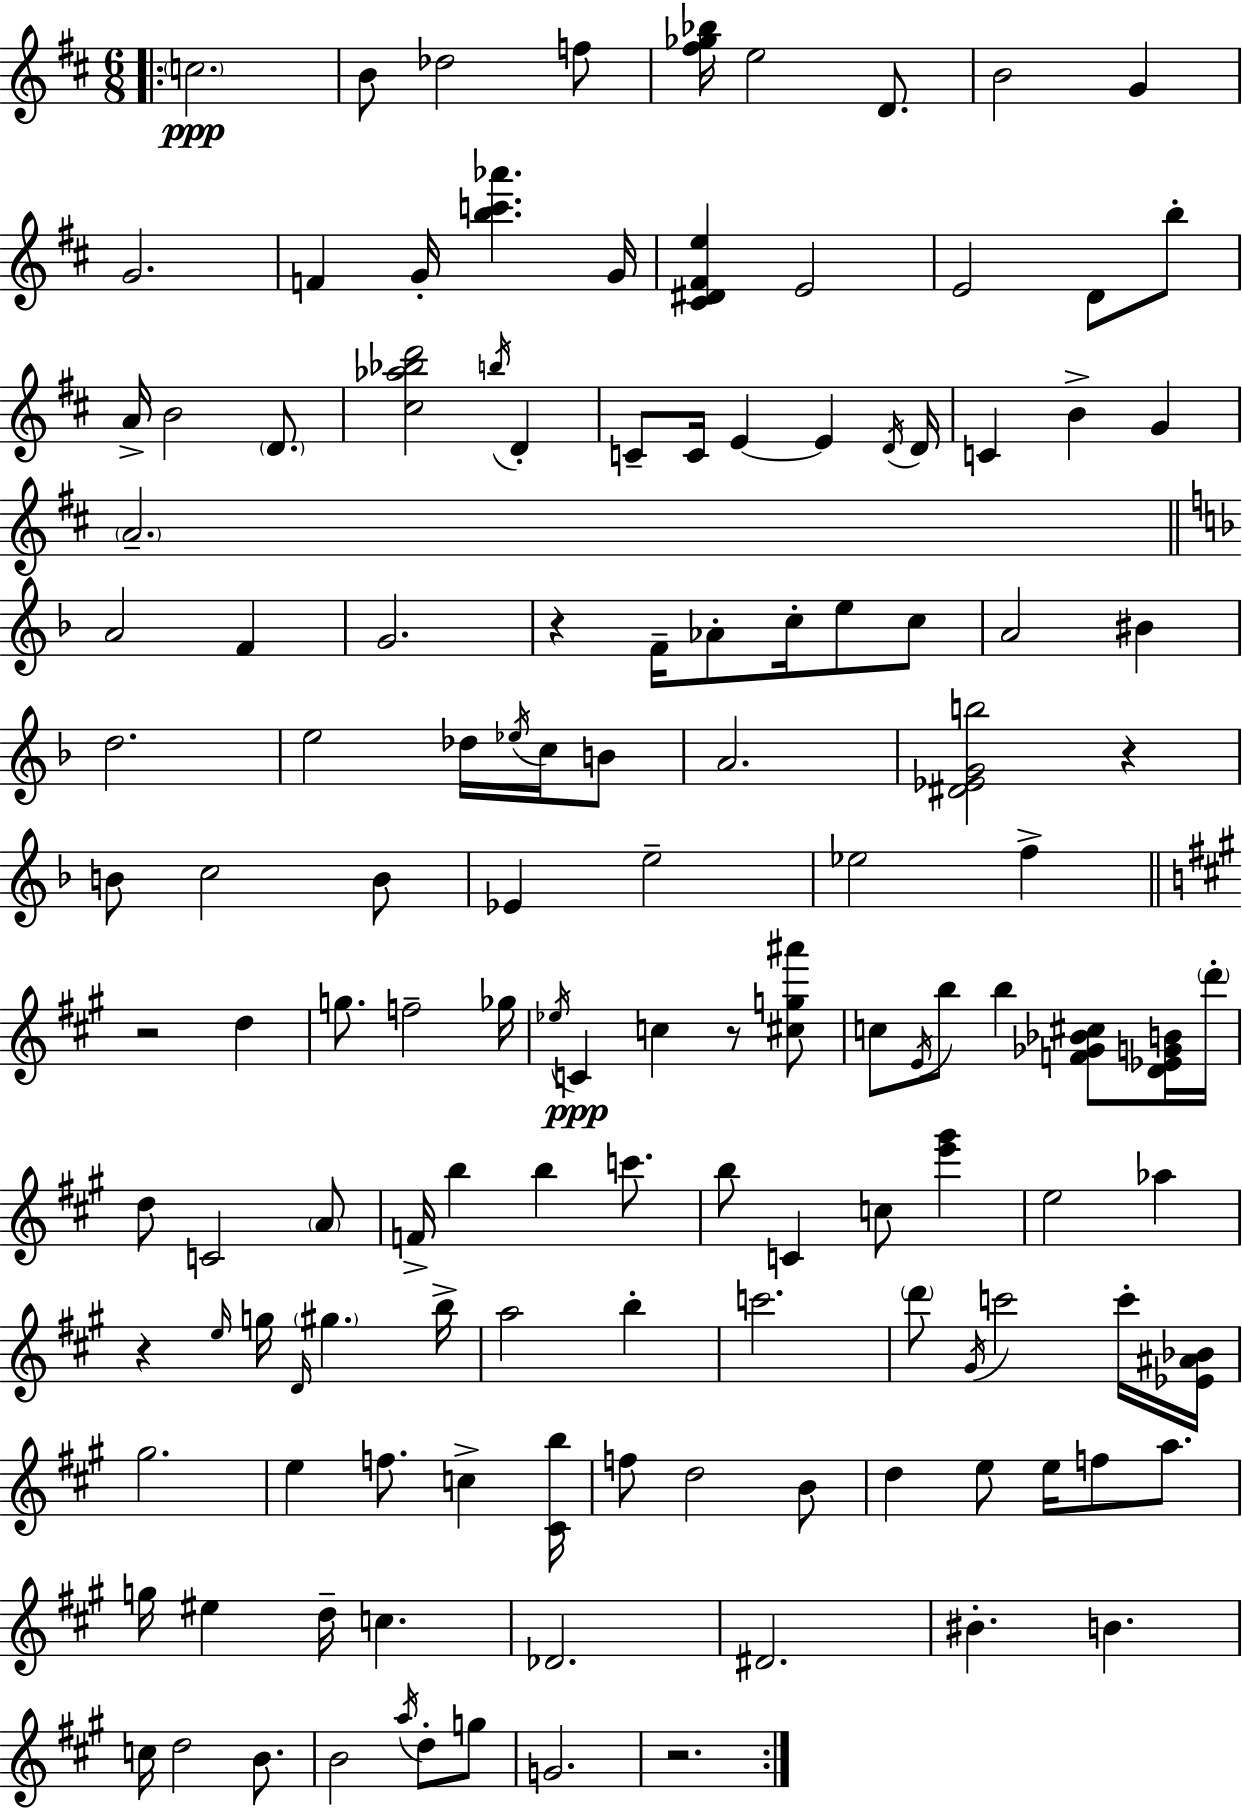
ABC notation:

X:1
T:
M:6/8
L:1/8
K:D
|: !ppp!=c6 | B _d4 =f | [f_g_b]/2 e4 D3/2 | B4 G2 |
G6 | =F2 .G/2 [b=c'_a']3 G/2 | [C^DFe]2 E4 | E4 D .b |
!accent!A/2 B4 D3/2 | [c_a_bd']4 {/=b/2} .D2 | !tenuto!=C =C/2 E2- E2 {/D/2} D/2 | =C2 !accent!B2 G2 |
!tenuto!A6 ||
K:F
A4 F2 | G6 | z2 !tenuto!F/2 ._A .c/2 e c | A4 ^B2 |
d6 | e4 _d/2 {/_e/2} c/2 =B | A6 | [^D_EG=b]4 z2 |
=B c4 =B | _E2 !tenuto!=e4 | _e4 !accent!f2 ||
K:A
z4 d2 | =g3/2 !tenuto!=f4 _g/2 | {/_e/2} !ppp!=C2 =c2 z [^c=g^a'] | =c {/E/2} b b2 [=F_G_B^c] [D_E=G=B]/2 .d'/2 |
d =C4 A | !accent!=F/2 b2 b2 =c'3/2 | b =C2 =c [e'g']2 | e4 _a2 |
z2 {e/2} =g/2 {D/2} ^g3 !accent!b/2 | a4 .b2 | =c'6 | d' {/G/2} =c'4 .=c'/2 [_E^A_B]/2 |
g6 | e2 =f3/2 !accent!=c2 [^Cb]/2 | =f d4 B | d2 e e/2 =f a3/2 |
=g/2 ^e2 !tenuto!d/2 =c3 | _D6 | ^D6 | .^B3 =B3 |
=c/2 d4 B3/2 | B4 {/a/2} .d =g | =G6 | z6 :|